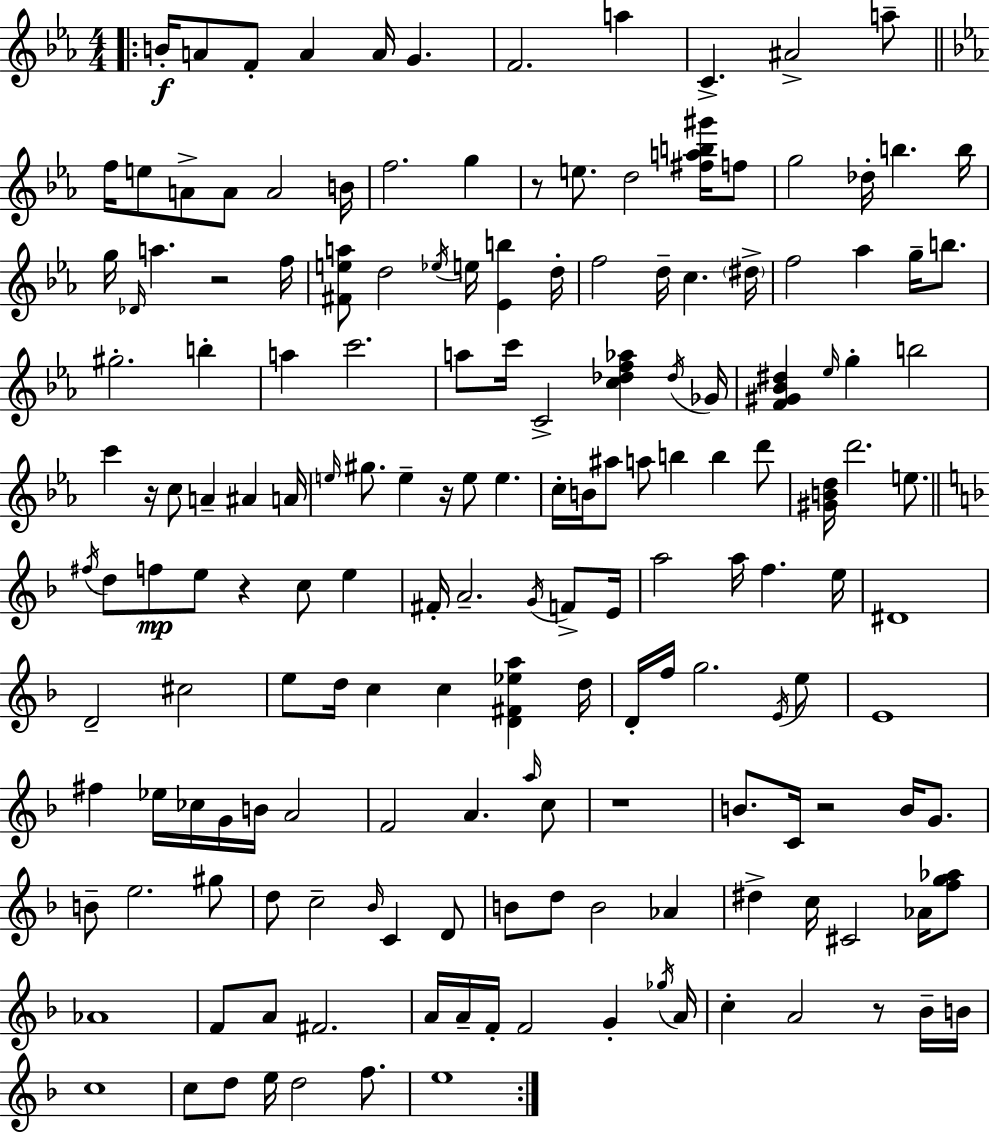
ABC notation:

X:1
T:
M:4/4
L:1/8
K:Cm
|: !f!.=B/2 =A .F =A2 =A/2 G3 | F6 =a2 | !accent!C3 !accent!^A4 !tenuto!=a ||
K:Eb
f/2 =e !accent!=A =A =A4 =B/2 | f6 g2 | z =e3/2 d4 [^f=a=b^g']/2 =f | g4 ._d/2 =b3 =b/2 |
g/2 {_D/2} =a3 z4 f/2 | [^F=e=a] d4 {/_e/2} =e/2 [_E=b]2 .d/2 | f4 !tenuto!d/2 c3 !accent!^d/2 | f4 a2 !tenuto!g/2 =b3/2 |
.^g6 .=b2 | =a2 c'6 | =a c'/2 !accent!C4 [c_df_a]2 {/_d/2} _G/2 | [F^GB^d]2 {e/2} .=g2 =b4 |
c'2 z/2 c !tenuto!=A2 ^A2 =A/2 | {=e/2} ^g3/2 !tenuto!=e2 z/2 =e =e3 | .c/2 =B/2 ^a =a =b2 =b2 d' | [^G=Bd]/2 d'6 =e3/2 ||
K:Dm
{/^f/2} d !mp!=f e z2 c e2 | .^F/2 !tenuto!A6 {/G/2} !accent!=F E/2 | a4 a/2 f3 e/2 | ^D8 |
!tenuto!D4 ^c4 | e d/2 c2 c2 [D^F_ea]2 d/2 | .D/2 f/2 g6 {/E/2} e | E8 |
^f2 _e/2 _c/2 G/2 =B/2 A4 | F4 A3 {a/2} c | z8 | =B3/2 C/2 z4 =B/2 G3/2 |
!tenuto!=B e6 ^g | d !tenuto!c4 {B/2} C2 D | =B d =B4 _A2 | !accent!^d2 c/2 ^C4 _A/2 [fg_a] |
_A8 | F A ^F6 | A/2 !tenuto!A/2 .F/2 F4 .G2 {/_g/2} A/2 | .c2 A4 z !tenuto!B/2 =B/2 |
c8 | c d e/2 d4 f3/2 | e8 :|